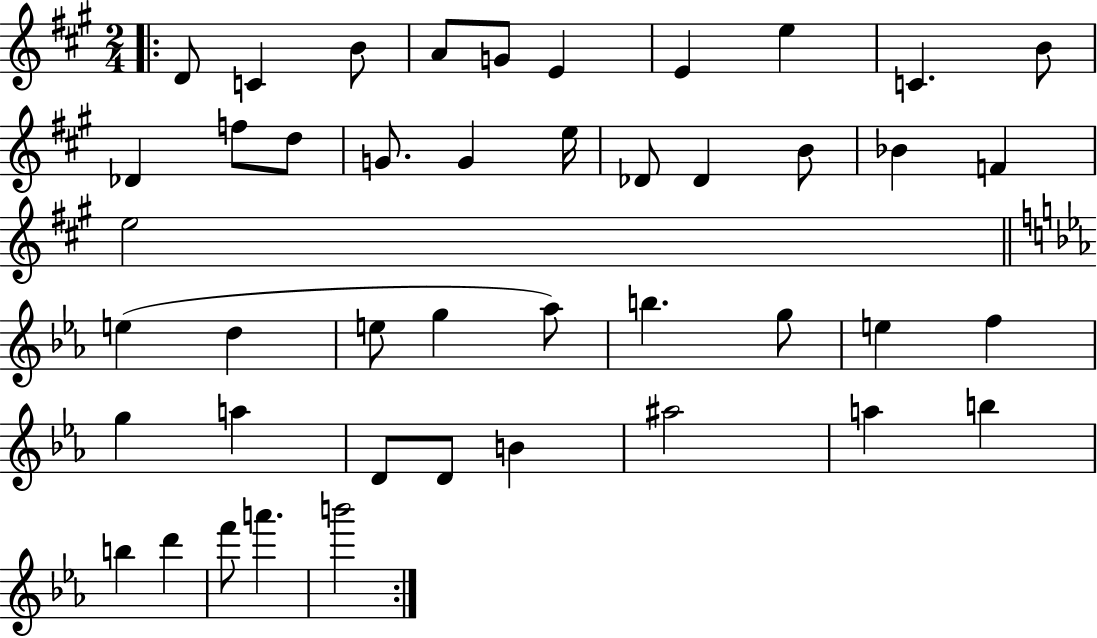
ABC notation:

X:1
T:
M:2/4
L:1/8
K:A
|: D =C2 B | A =G E2 | E2 e2 | =C3 B |
_D2 =f =d | =G3/2 =G2 e/2 | _D _D2 B | _B2 =F2 |
e4 ||
K:Cm
(=e2 d2 | =e g2 a) | =b3 g | =e2 f2 |
g2 =a2 | D D =B2 | ^a4 | =a2 =b2 |
=b2 d'2 | f' =a'3 | =b'4 :|